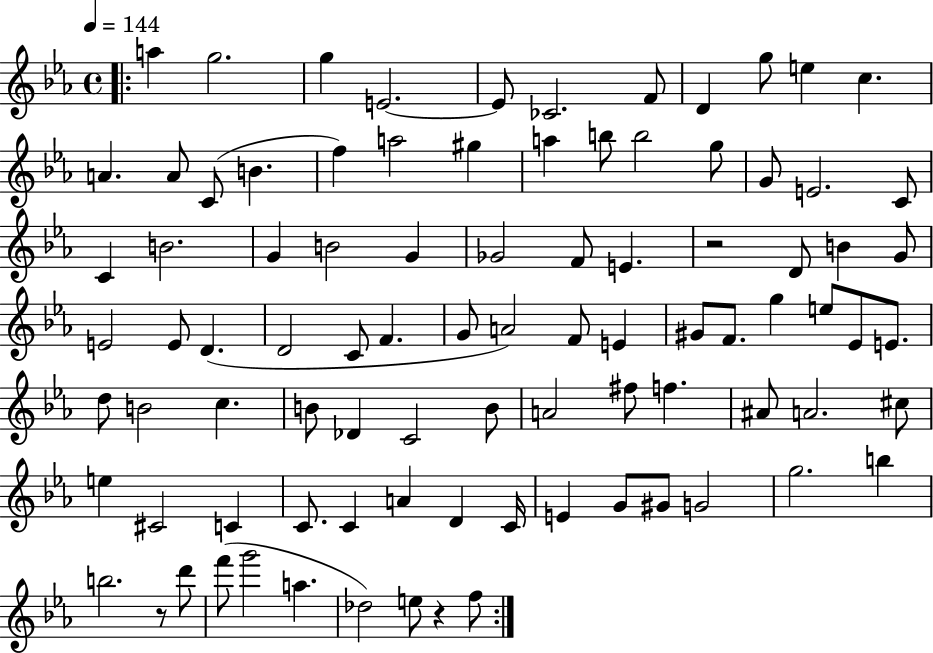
A5/q G5/h. G5/q E4/h. E4/e Cb4/h. F4/e D4/q G5/e E5/q C5/q. A4/q. A4/e C4/e B4/q. F5/q A5/h G#5/q A5/q B5/e B5/h G5/e G4/e E4/h. C4/e C4/q B4/h. G4/q B4/h G4/q Gb4/h F4/e E4/q. R/h D4/e B4/q G4/e E4/h E4/e D4/q. D4/h C4/e F4/q. G4/e A4/h F4/e E4/q G#4/e F4/e. G5/q E5/e Eb4/e E4/e. D5/e B4/h C5/q. B4/e Db4/q C4/h B4/e A4/h F#5/e F5/q. A#4/e A4/h. C#5/e E5/q C#4/h C4/q C4/e. C4/q A4/q D4/q C4/s E4/q G4/e G#4/e G4/h G5/h. B5/q B5/h. R/e D6/e F6/e G6/h A5/q. Db5/h E5/e R/q F5/e